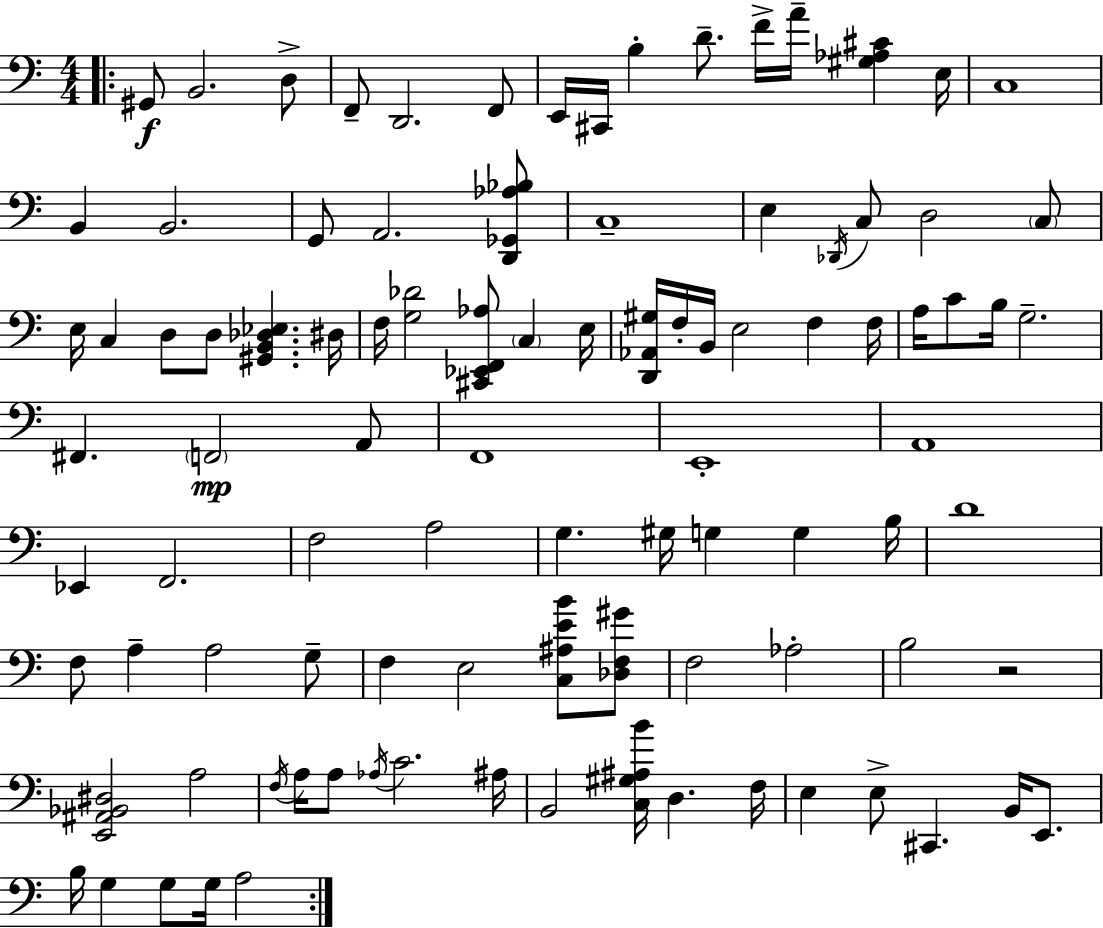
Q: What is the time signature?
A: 4/4